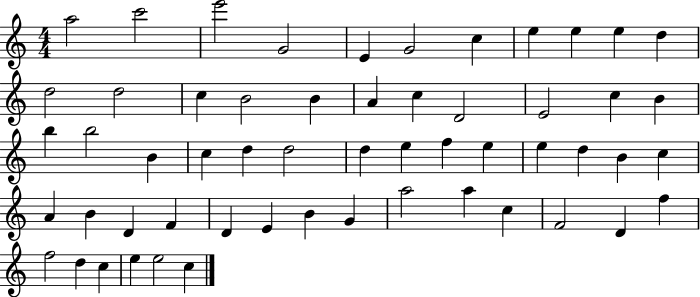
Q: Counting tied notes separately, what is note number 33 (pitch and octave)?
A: E5